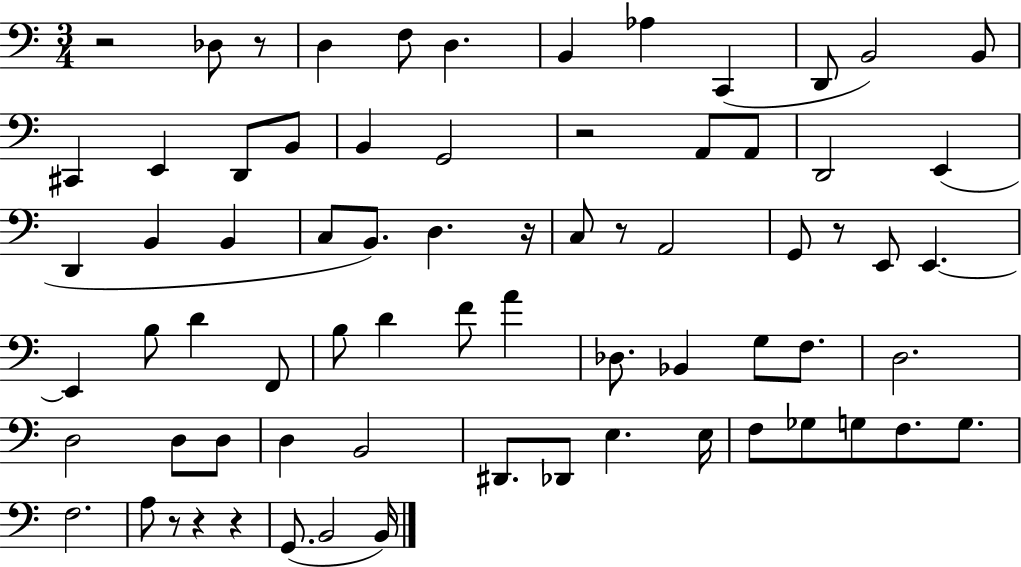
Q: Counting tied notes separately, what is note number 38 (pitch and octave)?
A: F4